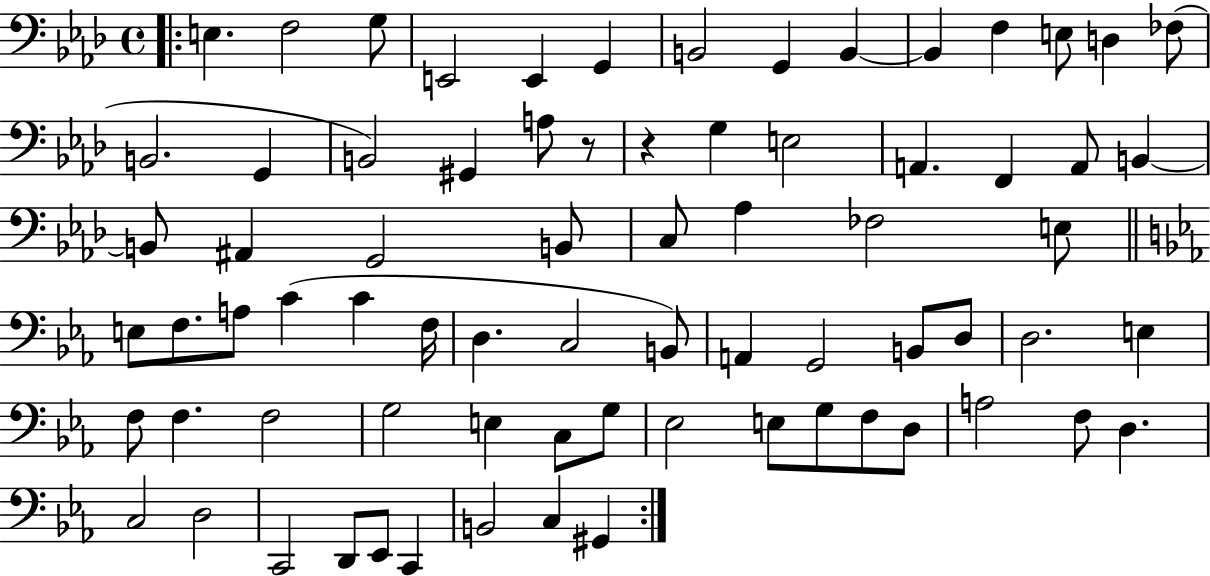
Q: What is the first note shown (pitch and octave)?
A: E3